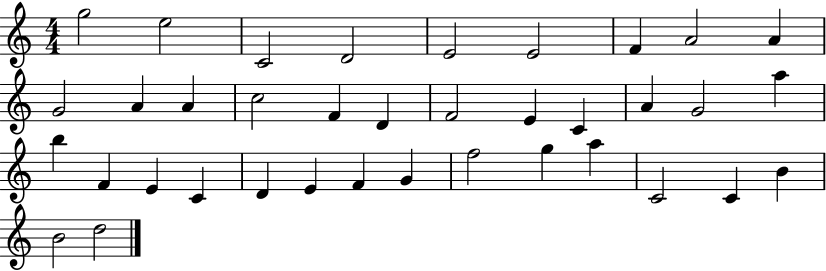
{
  \clef treble
  \numericTimeSignature
  \time 4/4
  \key c \major
  g''2 e''2 | c'2 d'2 | e'2 e'2 | f'4 a'2 a'4 | \break g'2 a'4 a'4 | c''2 f'4 d'4 | f'2 e'4 c'4 | a'4 g'2 a''4 | \break b''4 f'4 e'4 c'4 | d'4 e'4 f'4 g'4 | f''2 g''4 a''4 | c'2 c'4 b'4 | \break b'2 d''2 | \bar "|."
}